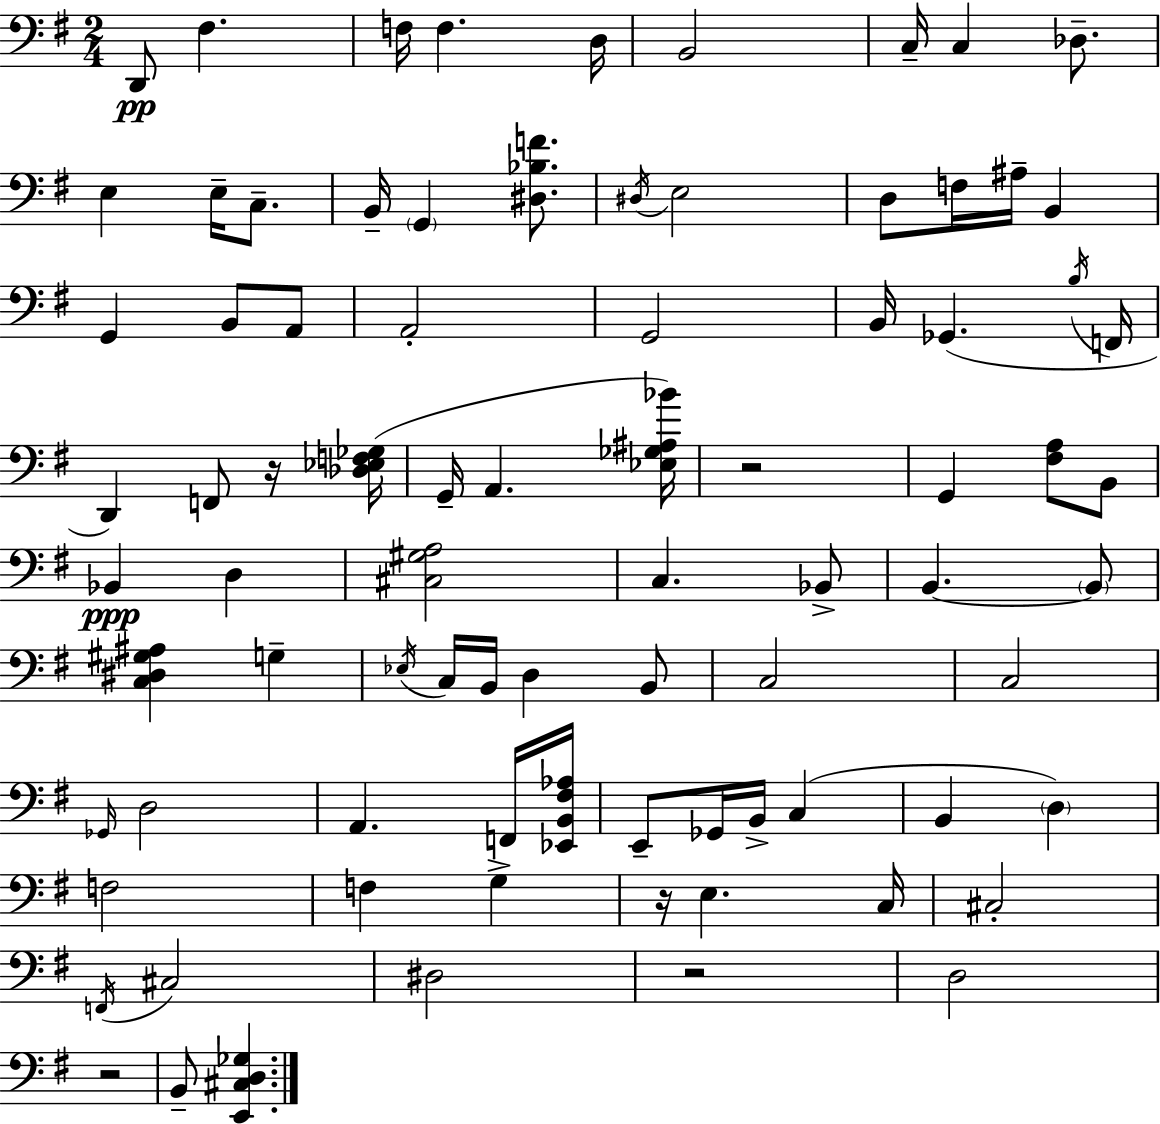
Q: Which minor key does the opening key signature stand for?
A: E minor